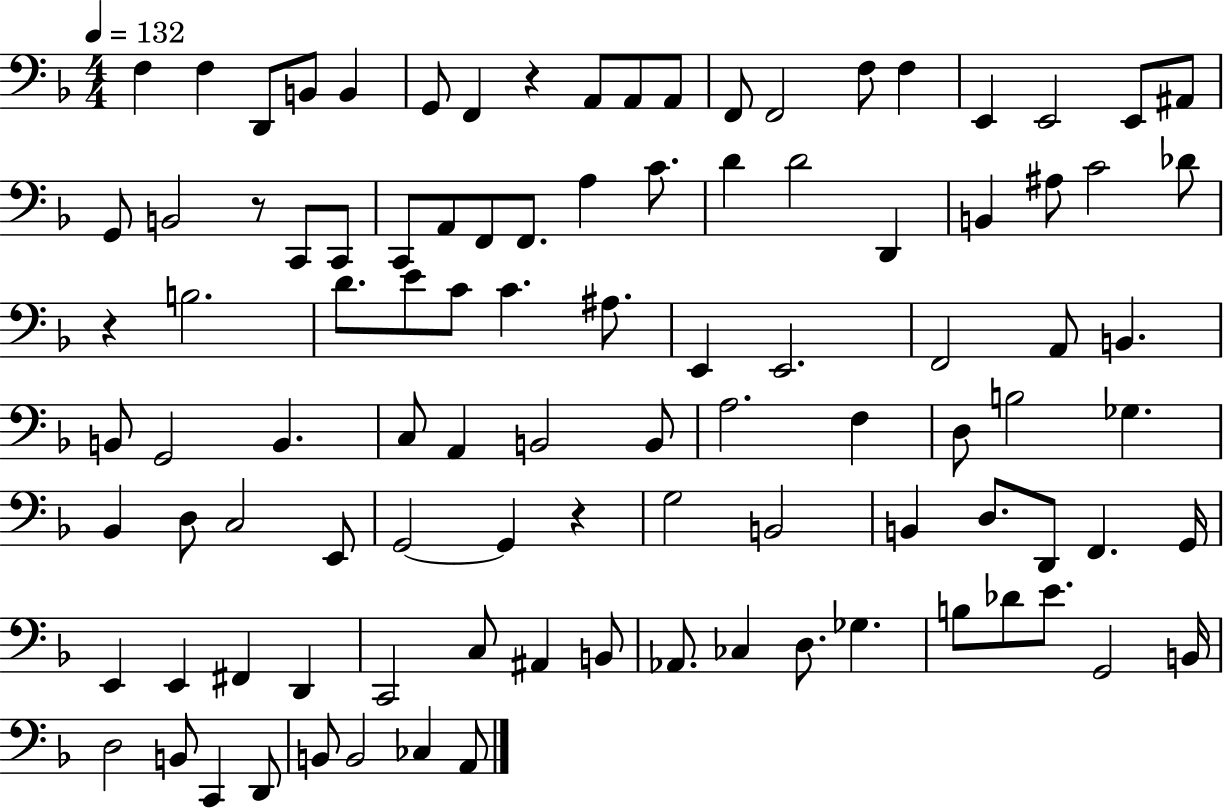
{
  \clef bass
  \numericTimeSignature
  \time 4/4
  \key f \major
  \tempo 4 = 132
  f4 f4 d,8 b,8 b,4 | g,8 f,4 r4 a,8 a,8 a,8 | f,8 f,2 f8 f4 | e,4 e,2 e,8 ais,8 | \break g,8 b,2 r8 c,8 c,8 | c,8 a,8 f,8 f,8. a4 c'8. | d'4 d'2 d,4 | b,4 ais8 c'2 des'8 | \break r4 b2. | d'8. e'8 c'8 c'4. ais8. | e,4 e,2. | f,2 a,8 b,4. | \break b,8 g,2 b,4. | c8 a,4 b,2 b,8 | a2. f4 | d8 b2 ges4. | \break bes,4 d8 c2 e,8 | g,2~ g,4 r4 | g2 b,2 | b,4 d8. d,8 f,4. g,16 | \break e,4 e,4 fis,4 d,4 | c,2 c8 ais,4 b,8 | aes,8. ces4 d8. ges4. | b8 des'8 e'8. g,2 b,16 | \break d2 b,8 c,4 d,8 | b,8 b,2 ces4 a,8 | \bar "|."
}